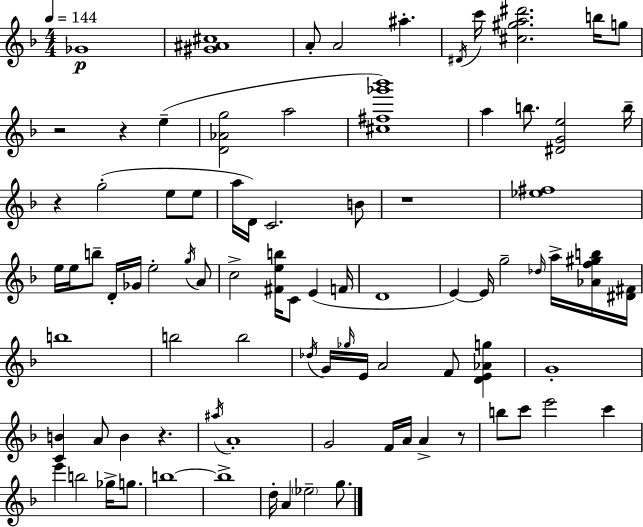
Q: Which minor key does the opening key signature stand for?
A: D minor